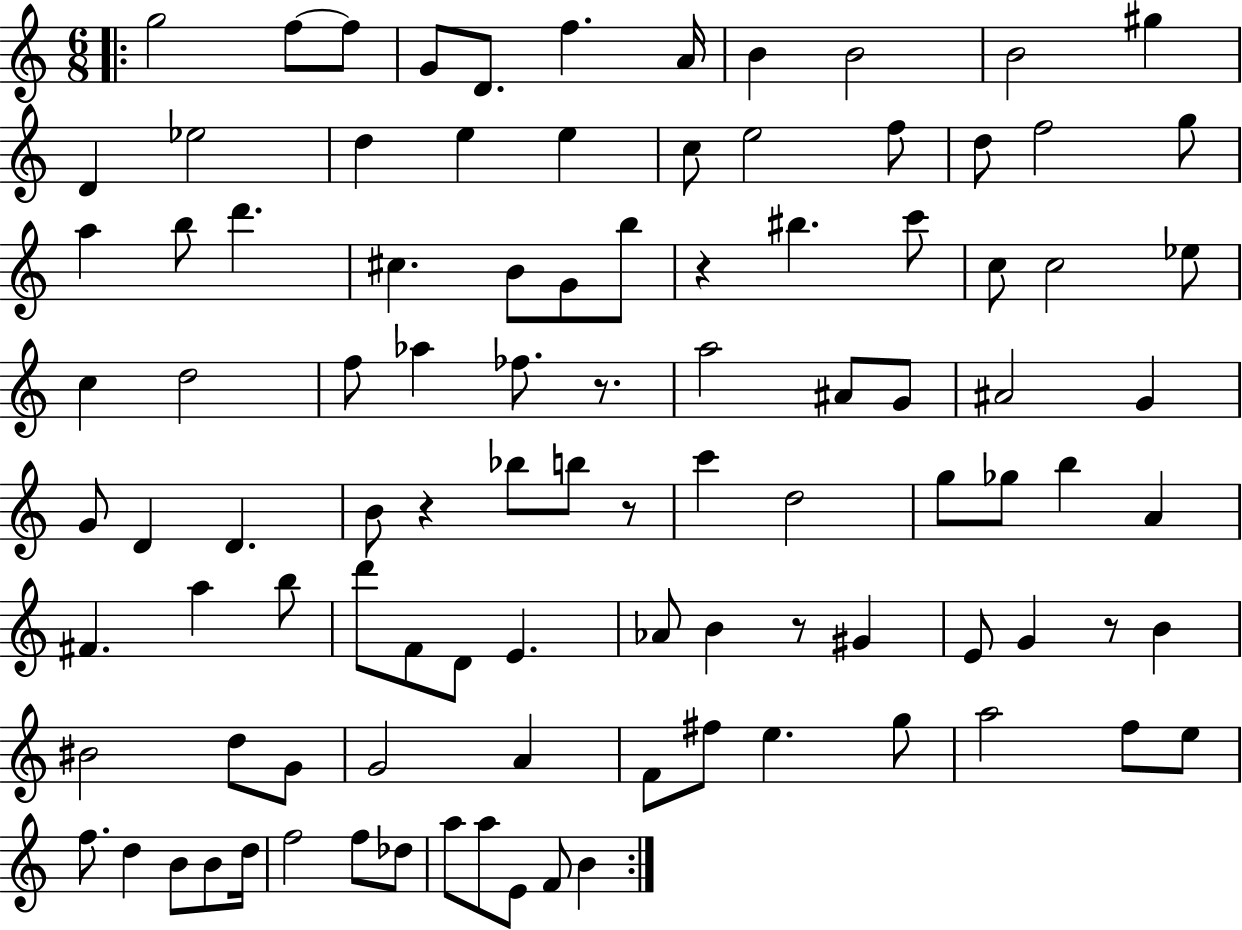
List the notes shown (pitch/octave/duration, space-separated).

G5/h F5/e F5/e G4/e D4/e. F5/q. A4/s B4/q B4/h B4/h G#5/q D4/q Eb5/h D5/q E5/q E5/q C5/e E5/h F5/e D5/e F5/h G5/e A5/q B5/e D6/q. C#5/q. B4/e G4/e B5/e R/q B#5/q. C6/e C5/e C5/h Eb5/e C5/q D5/h F5/e Ab5/q Fb5/e. R/e. A5/h A#4/e G4/e A#4/h G4/q G4/e D4/q D4/q. B4/e R/q Bb5/e B5/e R/e C6/q D5/h G5/e Gb5/e B5/q A4/q F#4/q. A5/q B5/e D6/e F4/e D4/e E4/q. Ab4/e B4/q R/e G#4/q E4/e G4/q R/e B4/q B#4/h D5/e G4/e G4/h A4/q F4/e F#5/e E5/q. G5/e A5/h F5/e E5/e F5/e. D5/q B4/e B4/e D5/s F5/h F5/e Db5/e A5/e A5/e E4/e F4/e B4/q